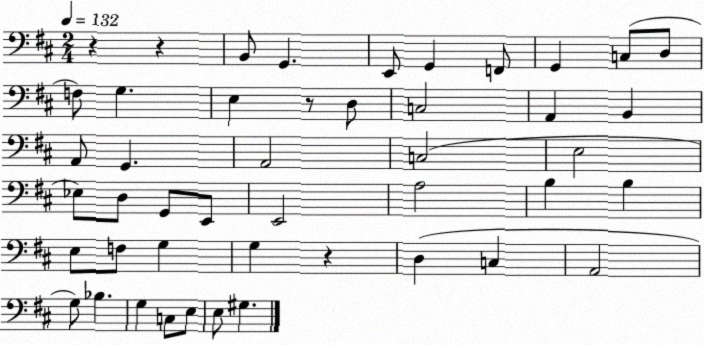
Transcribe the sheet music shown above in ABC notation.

X:1
T:
M:2/4
L:1/8
Q:1/4=132
K:D clef=bass
z2 z2 | B,, G,,3 | E,, G,,2 =F,, | G,,2 (=C, D, |
=F,) G,3 | E,2 z D, | =C,4 | A,,2 B,,2 |
A,, G,,3 | A,,4 | (=C,4 | E,4 |
_E,) D, G,, =E,, | E,,4 | A,4 | B,2 B,2 |
E, =F, G,2 | G,2 z2 | (D,2 =C,2 | A,,4 |
G,) _B,3 | G,2 =C, E, | E, ^G,3 |]